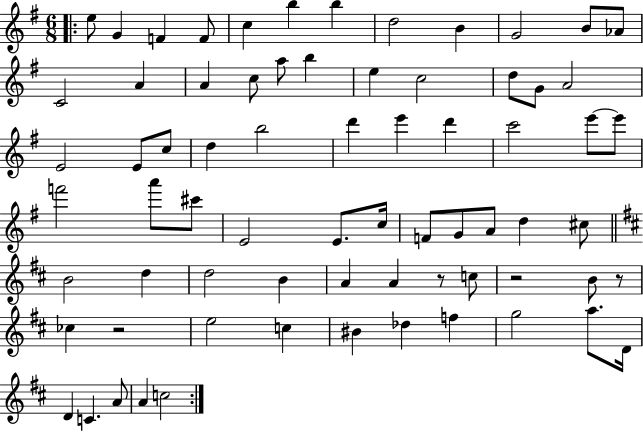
E5/e G4/q F4/q F4/e C5/q B5/q B5/q D5/h B4/q G4/h B4/e Ab4/e C4/h A4/q A4/q C5/e A5/e B5/q E5/q C5/h D5/e G4/e A4/h E4/h E4/e C5/e D5/q B5/h D6/q E6/q D6/q C6/h E6/e E6/e F6/h A6/e C#6/e E4/h E4/e. C5/s F4/e G4/e A4/e D5/q C#5/e B4/h D5/q D5/h B4/q A4/q A4/q R/e C5/e R/h B4/e R/e Cb5/q R/h E5/h C5/q B#4/q Db5/q F5/q G5/h A5/e. D4/s D4/q C4/q. A4/e A4/q C5/h